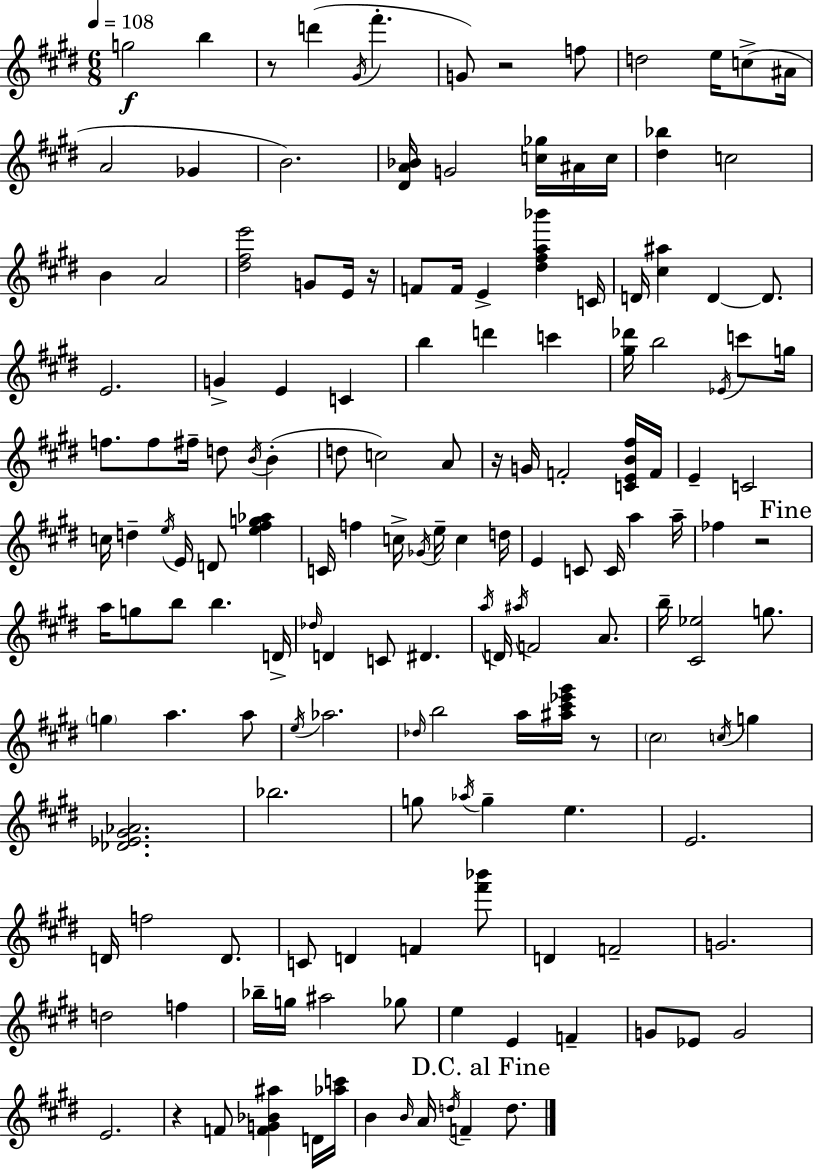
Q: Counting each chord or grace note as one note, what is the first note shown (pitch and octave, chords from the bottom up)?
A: G5